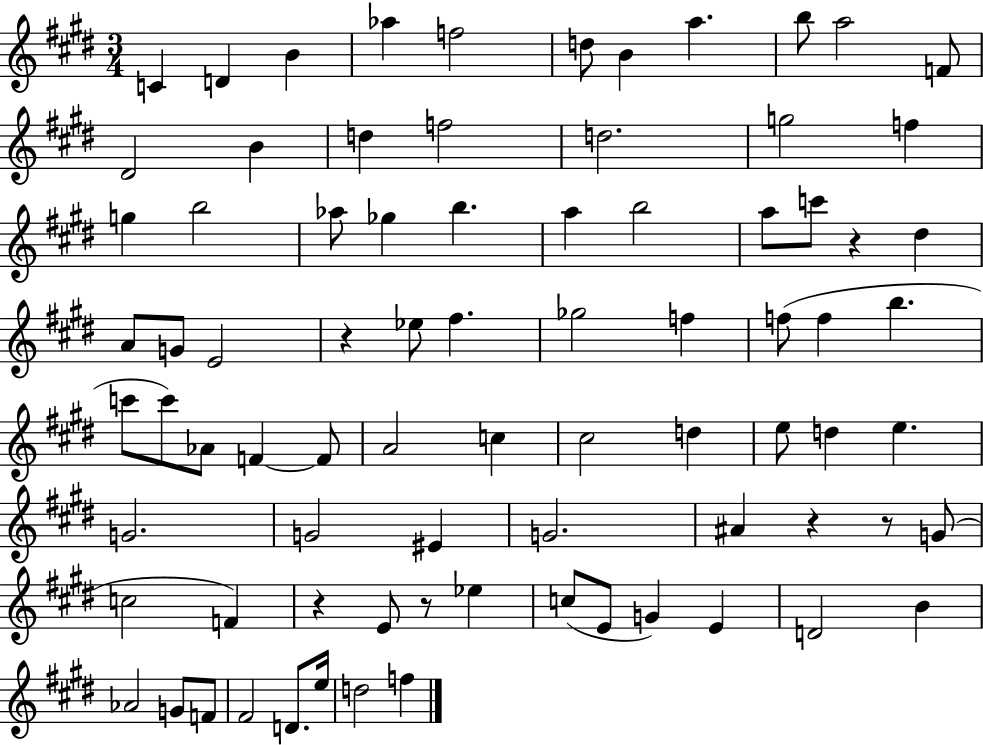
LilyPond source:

{
  \clef treble
  \numericTimeSignature
  \time 3/4
  \key e \major
  c'4 d'4 b'4 | aes''4 f''2 | d''8 b'4 a''4. | b''8 a''2 f'8 | \break dis'2 b'4 | d''4 f''2 | d''2. | g''2 f''4 | \break g''4 b''2 | aes''8 ges''4 b''4. | a''4 b''2 | a''8 c'''8 r4 dis''4 | \break a'8 g'8 e'2 | r4 ees''8 fis''4. | ges''2 f''4 | f''8( f''4 b''4. | \break c'''8 c'''8) aes'8 f'4~ f'8 | a'2 c''4 | cis''2 d''4 | e''8 d''4 e''4. | \break g'2. | g'2 eis'4 | g'2. | ais'4 r4 r8 g'8( | \break c''2 f'4) | r4 e'8 r8 ees''4 | c''8( e'8 g'4) e'4 | d'2 b'4 | \break aes'2 g'8 f'8 | fis'2 d'8. e''16 | d''2 f''4 | \bar "|."
}